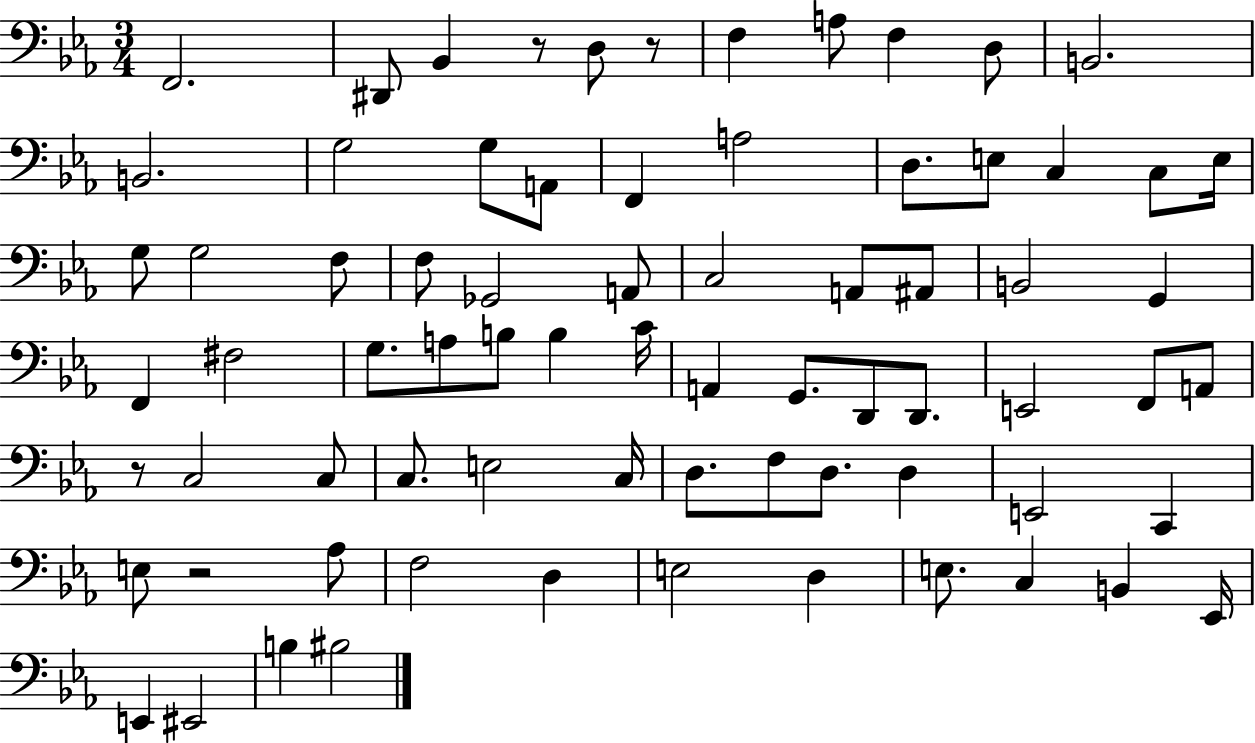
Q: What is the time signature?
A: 3/4